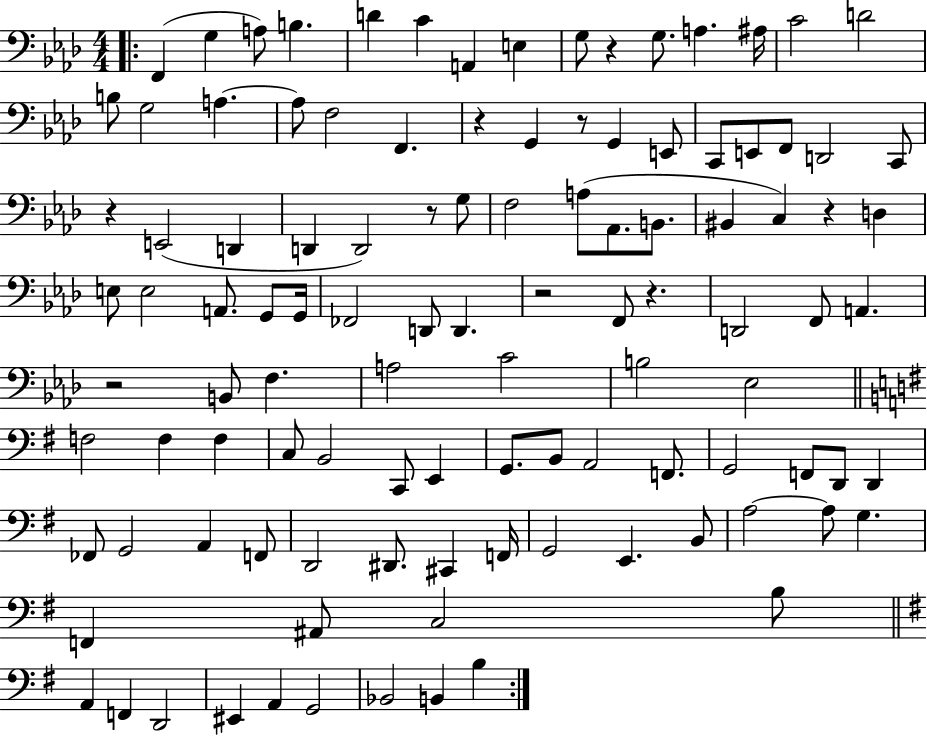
{
  \clef bass
  \numericTimeSignature
  \time 4/4
  \key aes \major
  \repeat volta 2 { \bar ".|:" f,4( g4 a8) b4. | d'4 c'4 a,4 e4 | g8 r4 g8. a4. ais16 | c'2 d'2 | \break b8 g2 a4.~ | a8 f2 f,4. | r4 g,4 r8 g,4 e,8 | c,8 e,8 f,8 d,2 c,8 | \break r4 e,2( d,4 | d,4 d,2) r8 g8 | f2 a8( aes,8. b,8. | bis,4 c4) r4 d4 | \break e8 e2 a,8. g,8 g,16 | fes,2 d,8 d,4. | r2 f,8 r4. | d,2 f,8 a,4. | \break r2 b,8 f4. | a2 c'2 | b2 ees2 | \bar "||" \break \key e \minor f2 f4 f4 | c8 b,2 c,8 e,4 | g,8. b,8 a,2 f,8. | g,2 f,8 d,8 d,4 | \break fes,8 g,2 a,4 f,8 | d,2 dis,8. cis,4 f,16 | g,2 e,4. b,8 | a2~ a8 g4. | \break f,4 ais,8 c2 b8 | \bar "||" \break \key e \minor a,4 f,4 d,2 | eis,4 a,4 g,2 | bes,2 b,4 b4 | }
}